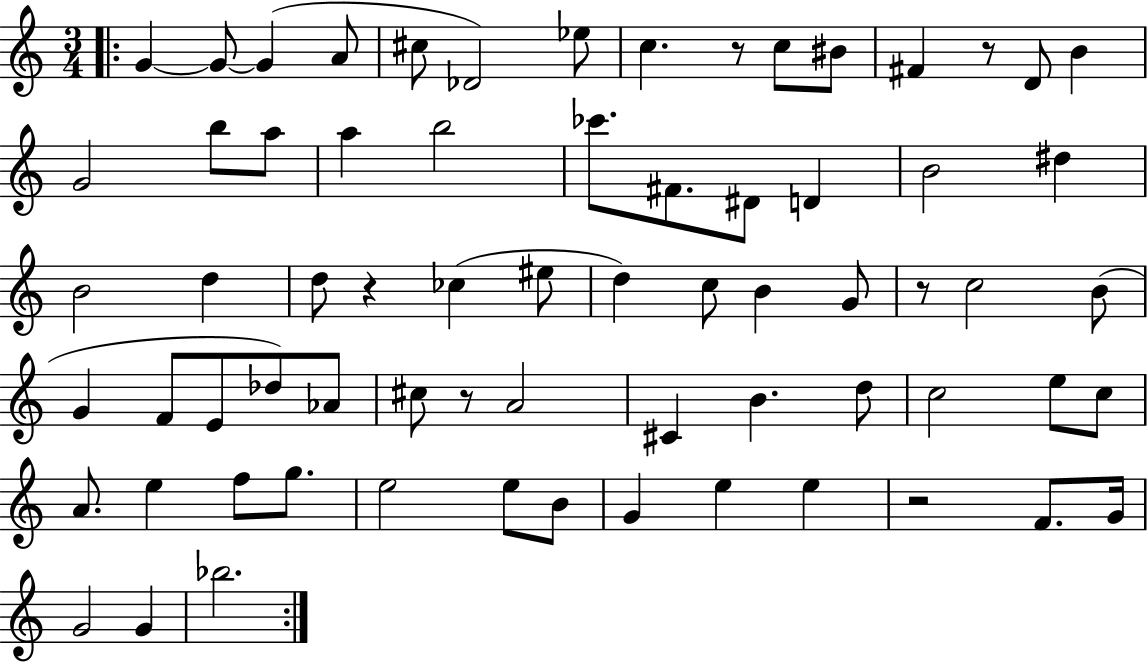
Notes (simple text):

G4/q G4/e G4/q A4/e C#5/e Db4/h Eb5/e C5/q. R/e C5/e B#4/e F#4/q R/e D4/e B4/q G4/h B5/e A5/e A5/q B5/h Cb6/e. F#4/e. D#4/e D4/q B4/h D#5/q B4/h D5/q D5/e R/q Cb5/q E#5/e D5/q C5/e B4/q G4/e R/e C5/h B4/e G4/q F4/e E4/e Db5/e Ab4/e C#5/e R/e A4/h C#4/q B4/q. D5/e C5/h E5/e C5/e A4/e. E5/q F5/e G5/e. E5/h E5/e B4/e G4/q E5/q E5/q R/h F4/e. G4/s G4/h G4/q Bb5/h.